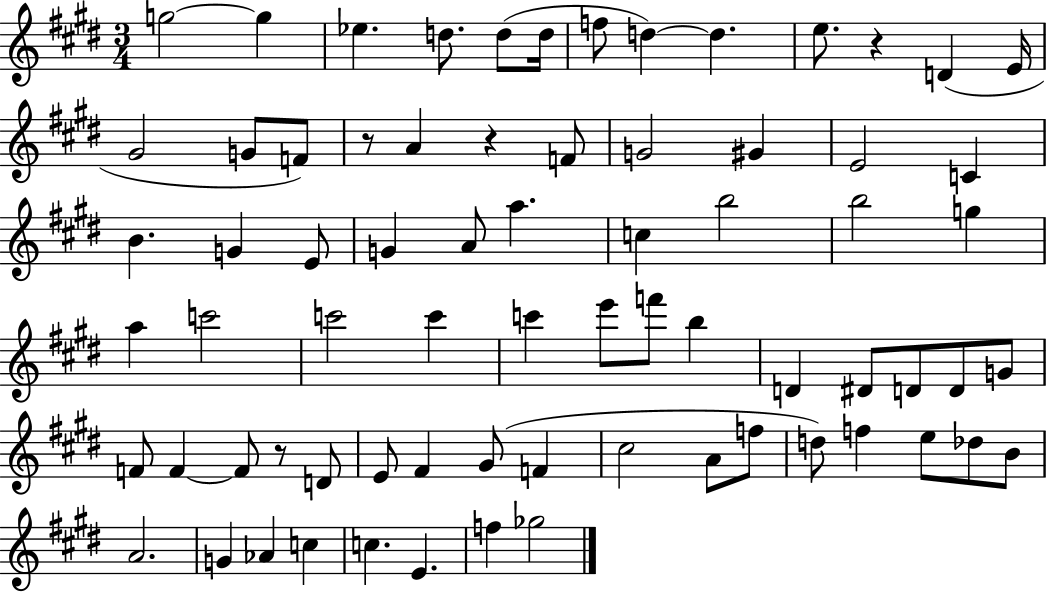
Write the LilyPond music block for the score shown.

{
  \clef treble
  \numericTimeSignature
  \time 3/4
  \key e \major
  g''2~ g''4 | ees''4. d''8. d''8( d''16 | f''8 d''4~) d''4. | e''8. r4 d'4( e'16 | \break gis'2 g'8 f'8) | r8 a'4 r4 f'8 | g'2 gis'4 | e'2 c'4 | \break b'4. g'4 e'8 | g'4 a'8 a''4. | c''4 b''2 | b''2 g''4 | \break a''4 c'''2 | c'''2 c'''4 | c'''4 e'''8 f'''8 b''4 | d'4 dis'8 d'8 d'8 g'8 | \break f'8 f'4~ f'8 r8 d'8 | e'8 fis'4 gis'8( f'4 | cis''2 a'8 f''8 | d''8) f''4 e''8 des''8 b'8 | \break a'2. | g'4 aes'4 c''4 | c''4. e'4. | f''4 ges''2 | \break \bar "|."
}